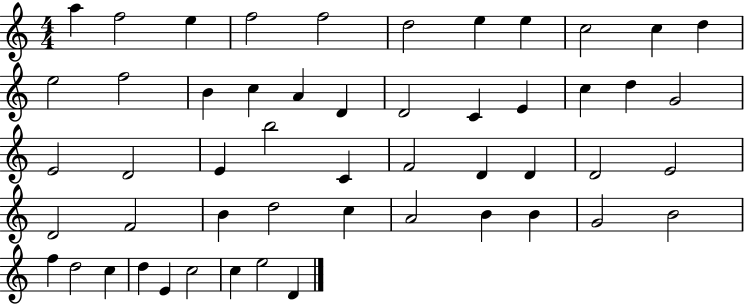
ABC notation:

X:1
T:
M:4/4
L:1/8
K:C
a2 f4 e2 | f4 f4 | d4 e2 e2 | c4 c2 d2 |
e4 f4 | B2 c2 A2 D2 | D4 C2 E2 | c2 d2 G4 |
E4 D4 | E2 b4 C2 | F4 D2 D2 | D4 E4 |
D4 F4 | B2 d4 c2 | A4 B2 B2 | G4 B4 |
f2 d4 c2 | d2 E2 c4 | c2 e4 D2 |]